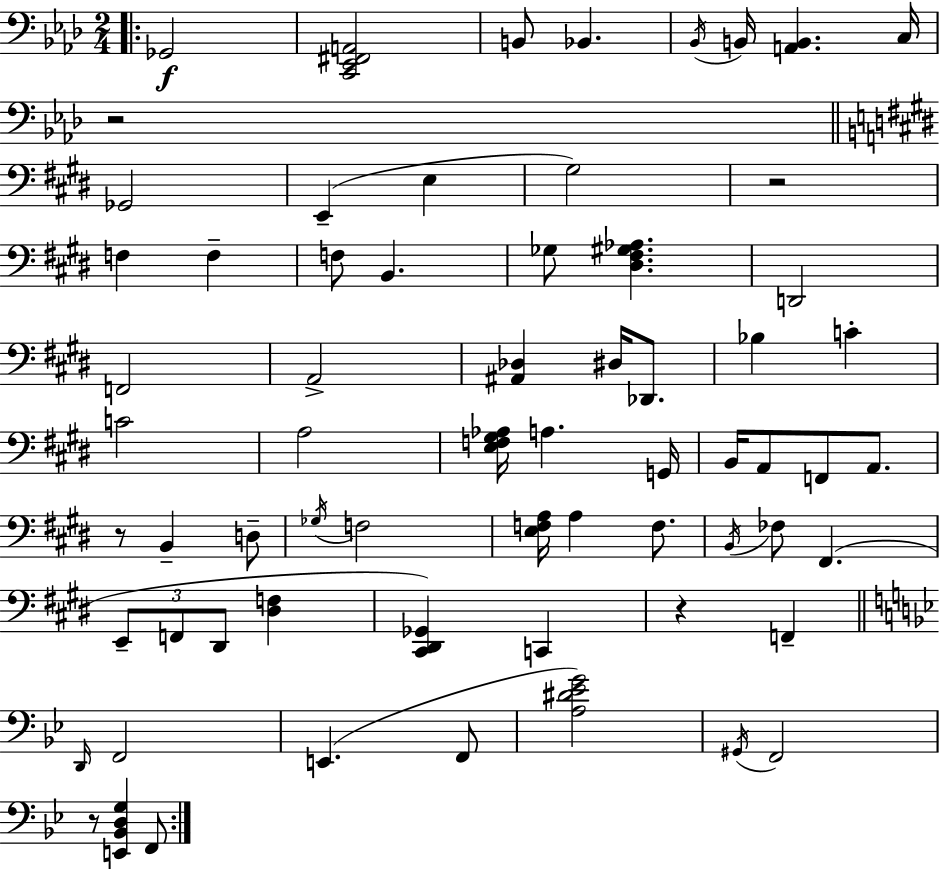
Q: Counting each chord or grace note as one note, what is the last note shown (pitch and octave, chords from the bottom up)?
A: F2